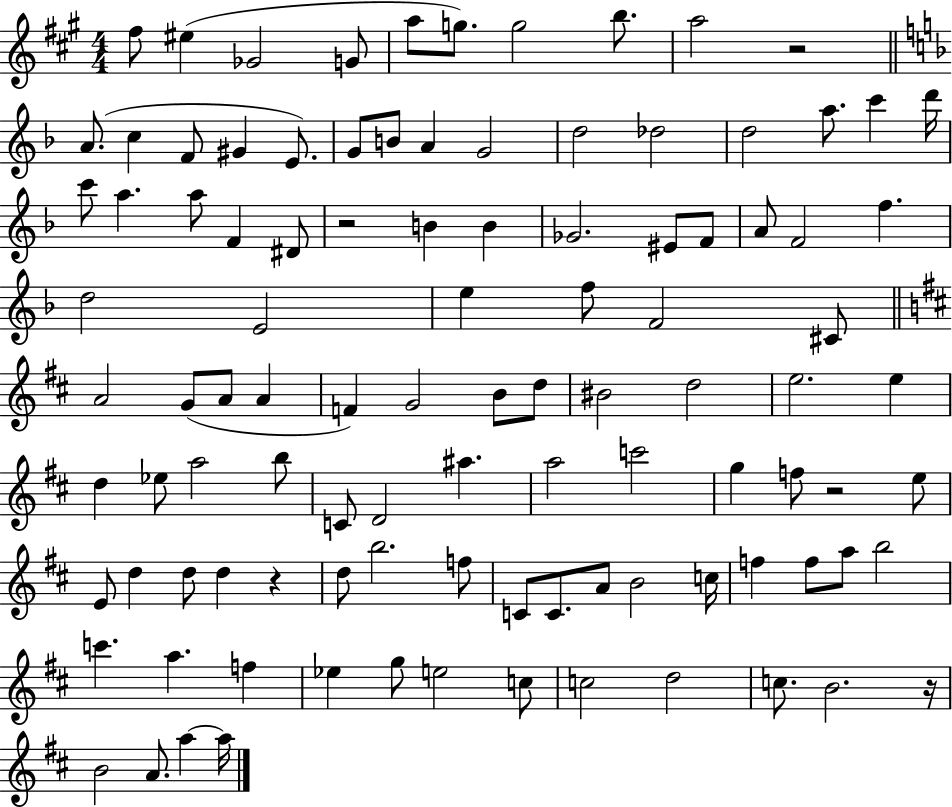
{
  \clef treble
  \numericTimeSignature
  \time 4/4
  \key a \major
  fis''8 eis''4( ges'2 g'8 | a''8 g''8.) g''2 b''8. | a''2 r2 | \bar "||" \break \key f \major a'8.( c''4 f'8 gis'4 e'8.) | g'8 b'8 a'4 g'2 | d''2 des''2 | d''2 a''8. c'''4 d'''16 | \break c'''8 a''4. a''8 f'4 dis'8 | r2 b'4 b'4 | ges'2. eis'8 f'8 | a'8 f'2 f''4. | \break d''2 e'2 | e''4 f''8 f'2 cis'8 | \bar "||" \break \key b \minor a'2 g'8( a'8 a'4 | f'4) g'2 b'8 d''8 | bis'2 d''2 | e''2. e''4 | \break d''4 ees''8 a''2 b''8 | c'8 d'2 ais''4. | a''2 c'''2 | g''4 f''8 r2 e''8 | \break e'8 d''4 d''8 d''4 r4 | d''8 b''2. f''8 | c'8 c'8. a'8 b'2 c''16 | f''4 f''8 a''8 b''2 | \break c'''4. a''4. f''4 | ees''4 g''8 e''2 c''8 | c''2 d''2 | c''8. b'2. r16 | \break b'2 a'8. a''4~ a''16 | \bar "|."
}